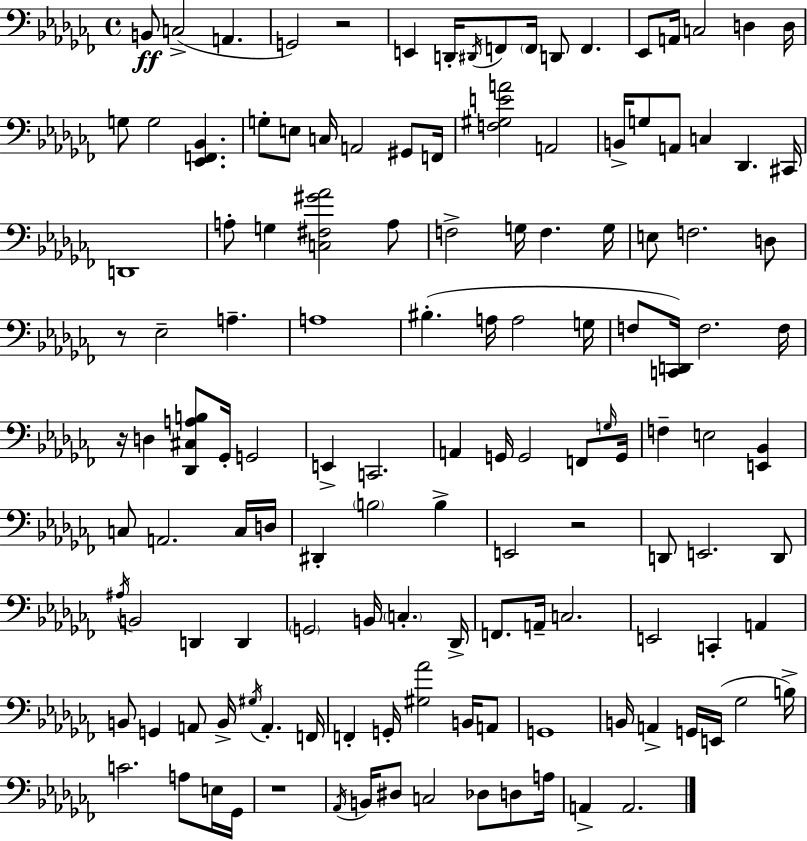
X:1
T:
M:C
L:1/8
K:Abm clef=bass
!ff!=B,, (!accent!=C,4 =A,,3 | =G,,4) z4 | =E,,2 .=D,,/2 {/^D,,/2} =F,, =F,,/2 =D,, =F,,3 | E,, =A,,/2 =C,4 =D,2 =D,/2 |
=G, =G,4 [E,,=F,,B,,]3 | .=G, =E, =C,/2 =A,,4 ^G,, =F,,/2 | [=F,^G,=E=A]4 =A,,4 | !accent!=B,,/2 =G, =A,, =C,2 D,,3 ^C,,/2 |
=D,,8 | .=A, =G,2 [=C,^F,^G_A]4 =A, | !accent!=F,4 =G,/2 =F,3 =G,/2 | =E, =F,6 =D, |
z !tenuto!E,4 !tenuto!=A,3 | =A,8 | (.^B,3 =A,/2 =A,4 =G,/2 | =F, [=C,,=D,,]/2) =F,6 =F,/2 |
z/2 =D,2 [_D,,^C,=A,=B,] .G,,/2 =G,,4 | !accent!=E,,2 =C,,6 | =A,,2 =G,,/2 =G,,4 =F,, {=G,/2} =G,,/2 | !tenuto!=F,2 =E,4 [=E,,B,,]2 |
=C, =A,,6 =C,/2 =D,/2 | .^D,,2 =B,4 !accent!=B,2 | =E,,4 z4 | =D,, =E,,6 =D,, |
{/^A,/2} =B,,4 =D,,2 =D,,2 | =G,,4 =B,,/2 .=C,3 !accent!D,,/2 | =F,,3/2 !tenuto!=A,,/2 =C,6 | =E,,4 .=C,,2 =A,,2 |
=B,, =G,,2 =A,, !accent!=B,,/2 {/^G,/2} .=A,,3 =F,,/2 | .=F,,2 .=G,,/2 [^G,A]4 =B,,/2 =A,, | =G,,8 | =B,,/2 !accent!=A,,2 =G,,/2 (=E,,/2 _G,4 !accent!=B,/2) |
=C6 =A, =E,/2 G,,/2 | z8 | {/A,,/2} =B,,/2 ^D, =C,4 _D, =D, =A,/2 | !accent!=A,,2 =A,,6 |]